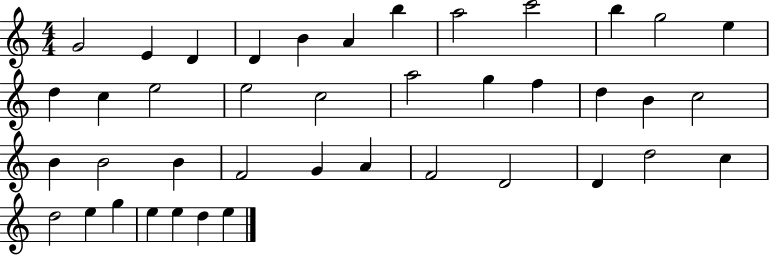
X:1
T:
M:4/4
L:1/8
K:C
G4 E2 D2 | D2 B2 A2 b2 | a4 c'4 | b2 g4 e2 |
d2 c2 e4 | e4 c4 | a4 g2 f2 | d2 B2 c4 |
B2 B4 B2 | F4 G2 A2 | F4 D4 | D2 d4 c2 |
d4 e2 g2 | e2 e2 d2 e2 |]